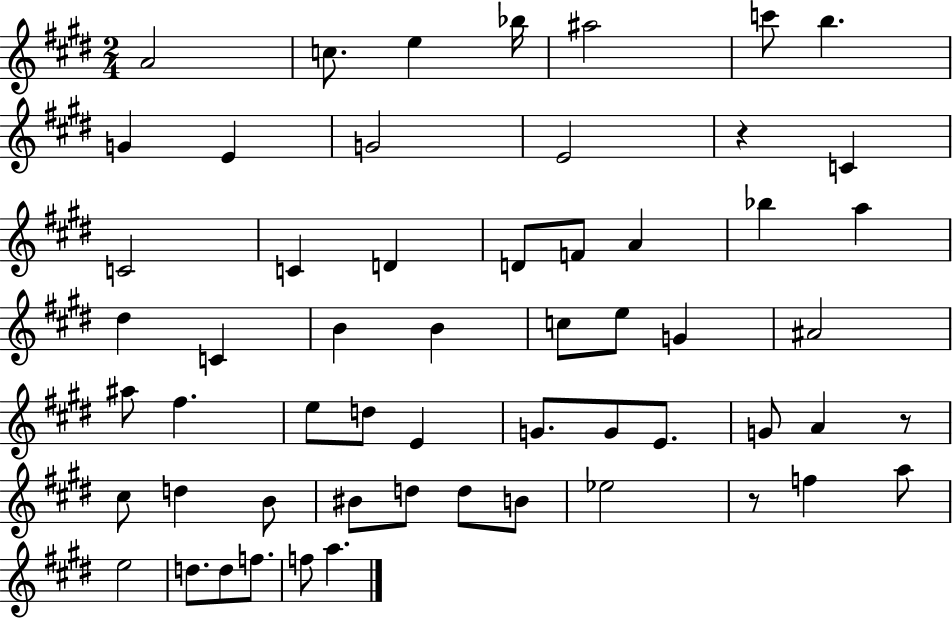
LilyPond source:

{
  \clef treble
  \numericTimeSignature
  \time 2/4
  \key e \major
  a'2 | c''8. e''4 bes''16 | ais''2 | c'''8 b''4. | \break g'4 e'4 | g'2 | e'2 | r4 c'4 | \break c'2 | c'4 d'4 | d'8 f'8 a'4 | bes''4 a''4 | \break dis''4 c'4 | b'4 b'4 | c''8 e''8 g'4 | ais'2 | \break ais''8 fis''4. | e''8 d''8 e'4 | g'8. g'8 e'8. | g'8 a'4 r8 | \break cis''8 d''4 b'8 | bis'8 d''8 d''8 b'8 | ees''2 | r8 f''4 a''8 | \break e''2 | d''8. d''8 f''8. | f''8 a''4. | \bar "|."
}